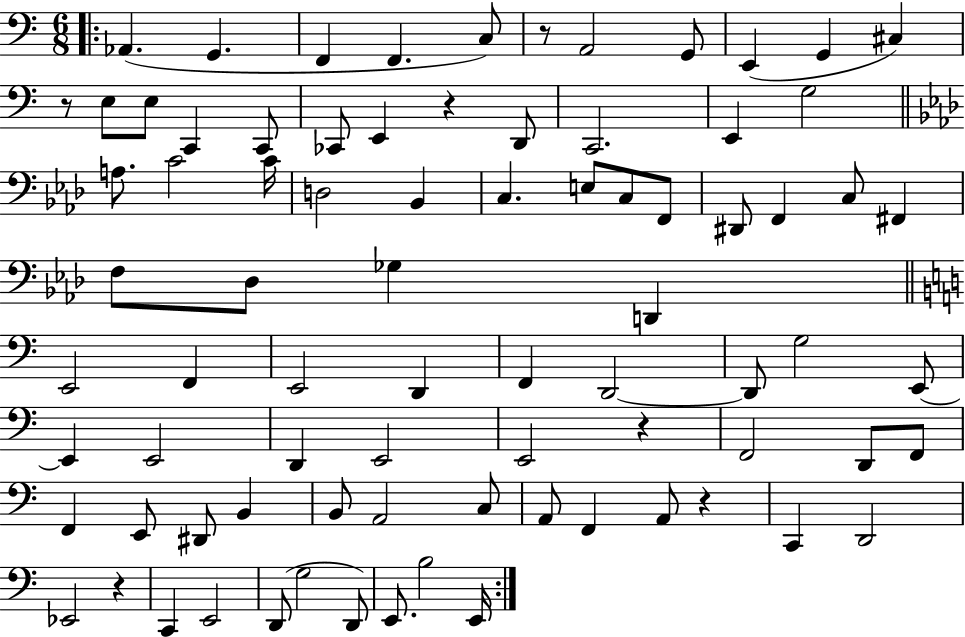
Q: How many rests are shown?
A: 6